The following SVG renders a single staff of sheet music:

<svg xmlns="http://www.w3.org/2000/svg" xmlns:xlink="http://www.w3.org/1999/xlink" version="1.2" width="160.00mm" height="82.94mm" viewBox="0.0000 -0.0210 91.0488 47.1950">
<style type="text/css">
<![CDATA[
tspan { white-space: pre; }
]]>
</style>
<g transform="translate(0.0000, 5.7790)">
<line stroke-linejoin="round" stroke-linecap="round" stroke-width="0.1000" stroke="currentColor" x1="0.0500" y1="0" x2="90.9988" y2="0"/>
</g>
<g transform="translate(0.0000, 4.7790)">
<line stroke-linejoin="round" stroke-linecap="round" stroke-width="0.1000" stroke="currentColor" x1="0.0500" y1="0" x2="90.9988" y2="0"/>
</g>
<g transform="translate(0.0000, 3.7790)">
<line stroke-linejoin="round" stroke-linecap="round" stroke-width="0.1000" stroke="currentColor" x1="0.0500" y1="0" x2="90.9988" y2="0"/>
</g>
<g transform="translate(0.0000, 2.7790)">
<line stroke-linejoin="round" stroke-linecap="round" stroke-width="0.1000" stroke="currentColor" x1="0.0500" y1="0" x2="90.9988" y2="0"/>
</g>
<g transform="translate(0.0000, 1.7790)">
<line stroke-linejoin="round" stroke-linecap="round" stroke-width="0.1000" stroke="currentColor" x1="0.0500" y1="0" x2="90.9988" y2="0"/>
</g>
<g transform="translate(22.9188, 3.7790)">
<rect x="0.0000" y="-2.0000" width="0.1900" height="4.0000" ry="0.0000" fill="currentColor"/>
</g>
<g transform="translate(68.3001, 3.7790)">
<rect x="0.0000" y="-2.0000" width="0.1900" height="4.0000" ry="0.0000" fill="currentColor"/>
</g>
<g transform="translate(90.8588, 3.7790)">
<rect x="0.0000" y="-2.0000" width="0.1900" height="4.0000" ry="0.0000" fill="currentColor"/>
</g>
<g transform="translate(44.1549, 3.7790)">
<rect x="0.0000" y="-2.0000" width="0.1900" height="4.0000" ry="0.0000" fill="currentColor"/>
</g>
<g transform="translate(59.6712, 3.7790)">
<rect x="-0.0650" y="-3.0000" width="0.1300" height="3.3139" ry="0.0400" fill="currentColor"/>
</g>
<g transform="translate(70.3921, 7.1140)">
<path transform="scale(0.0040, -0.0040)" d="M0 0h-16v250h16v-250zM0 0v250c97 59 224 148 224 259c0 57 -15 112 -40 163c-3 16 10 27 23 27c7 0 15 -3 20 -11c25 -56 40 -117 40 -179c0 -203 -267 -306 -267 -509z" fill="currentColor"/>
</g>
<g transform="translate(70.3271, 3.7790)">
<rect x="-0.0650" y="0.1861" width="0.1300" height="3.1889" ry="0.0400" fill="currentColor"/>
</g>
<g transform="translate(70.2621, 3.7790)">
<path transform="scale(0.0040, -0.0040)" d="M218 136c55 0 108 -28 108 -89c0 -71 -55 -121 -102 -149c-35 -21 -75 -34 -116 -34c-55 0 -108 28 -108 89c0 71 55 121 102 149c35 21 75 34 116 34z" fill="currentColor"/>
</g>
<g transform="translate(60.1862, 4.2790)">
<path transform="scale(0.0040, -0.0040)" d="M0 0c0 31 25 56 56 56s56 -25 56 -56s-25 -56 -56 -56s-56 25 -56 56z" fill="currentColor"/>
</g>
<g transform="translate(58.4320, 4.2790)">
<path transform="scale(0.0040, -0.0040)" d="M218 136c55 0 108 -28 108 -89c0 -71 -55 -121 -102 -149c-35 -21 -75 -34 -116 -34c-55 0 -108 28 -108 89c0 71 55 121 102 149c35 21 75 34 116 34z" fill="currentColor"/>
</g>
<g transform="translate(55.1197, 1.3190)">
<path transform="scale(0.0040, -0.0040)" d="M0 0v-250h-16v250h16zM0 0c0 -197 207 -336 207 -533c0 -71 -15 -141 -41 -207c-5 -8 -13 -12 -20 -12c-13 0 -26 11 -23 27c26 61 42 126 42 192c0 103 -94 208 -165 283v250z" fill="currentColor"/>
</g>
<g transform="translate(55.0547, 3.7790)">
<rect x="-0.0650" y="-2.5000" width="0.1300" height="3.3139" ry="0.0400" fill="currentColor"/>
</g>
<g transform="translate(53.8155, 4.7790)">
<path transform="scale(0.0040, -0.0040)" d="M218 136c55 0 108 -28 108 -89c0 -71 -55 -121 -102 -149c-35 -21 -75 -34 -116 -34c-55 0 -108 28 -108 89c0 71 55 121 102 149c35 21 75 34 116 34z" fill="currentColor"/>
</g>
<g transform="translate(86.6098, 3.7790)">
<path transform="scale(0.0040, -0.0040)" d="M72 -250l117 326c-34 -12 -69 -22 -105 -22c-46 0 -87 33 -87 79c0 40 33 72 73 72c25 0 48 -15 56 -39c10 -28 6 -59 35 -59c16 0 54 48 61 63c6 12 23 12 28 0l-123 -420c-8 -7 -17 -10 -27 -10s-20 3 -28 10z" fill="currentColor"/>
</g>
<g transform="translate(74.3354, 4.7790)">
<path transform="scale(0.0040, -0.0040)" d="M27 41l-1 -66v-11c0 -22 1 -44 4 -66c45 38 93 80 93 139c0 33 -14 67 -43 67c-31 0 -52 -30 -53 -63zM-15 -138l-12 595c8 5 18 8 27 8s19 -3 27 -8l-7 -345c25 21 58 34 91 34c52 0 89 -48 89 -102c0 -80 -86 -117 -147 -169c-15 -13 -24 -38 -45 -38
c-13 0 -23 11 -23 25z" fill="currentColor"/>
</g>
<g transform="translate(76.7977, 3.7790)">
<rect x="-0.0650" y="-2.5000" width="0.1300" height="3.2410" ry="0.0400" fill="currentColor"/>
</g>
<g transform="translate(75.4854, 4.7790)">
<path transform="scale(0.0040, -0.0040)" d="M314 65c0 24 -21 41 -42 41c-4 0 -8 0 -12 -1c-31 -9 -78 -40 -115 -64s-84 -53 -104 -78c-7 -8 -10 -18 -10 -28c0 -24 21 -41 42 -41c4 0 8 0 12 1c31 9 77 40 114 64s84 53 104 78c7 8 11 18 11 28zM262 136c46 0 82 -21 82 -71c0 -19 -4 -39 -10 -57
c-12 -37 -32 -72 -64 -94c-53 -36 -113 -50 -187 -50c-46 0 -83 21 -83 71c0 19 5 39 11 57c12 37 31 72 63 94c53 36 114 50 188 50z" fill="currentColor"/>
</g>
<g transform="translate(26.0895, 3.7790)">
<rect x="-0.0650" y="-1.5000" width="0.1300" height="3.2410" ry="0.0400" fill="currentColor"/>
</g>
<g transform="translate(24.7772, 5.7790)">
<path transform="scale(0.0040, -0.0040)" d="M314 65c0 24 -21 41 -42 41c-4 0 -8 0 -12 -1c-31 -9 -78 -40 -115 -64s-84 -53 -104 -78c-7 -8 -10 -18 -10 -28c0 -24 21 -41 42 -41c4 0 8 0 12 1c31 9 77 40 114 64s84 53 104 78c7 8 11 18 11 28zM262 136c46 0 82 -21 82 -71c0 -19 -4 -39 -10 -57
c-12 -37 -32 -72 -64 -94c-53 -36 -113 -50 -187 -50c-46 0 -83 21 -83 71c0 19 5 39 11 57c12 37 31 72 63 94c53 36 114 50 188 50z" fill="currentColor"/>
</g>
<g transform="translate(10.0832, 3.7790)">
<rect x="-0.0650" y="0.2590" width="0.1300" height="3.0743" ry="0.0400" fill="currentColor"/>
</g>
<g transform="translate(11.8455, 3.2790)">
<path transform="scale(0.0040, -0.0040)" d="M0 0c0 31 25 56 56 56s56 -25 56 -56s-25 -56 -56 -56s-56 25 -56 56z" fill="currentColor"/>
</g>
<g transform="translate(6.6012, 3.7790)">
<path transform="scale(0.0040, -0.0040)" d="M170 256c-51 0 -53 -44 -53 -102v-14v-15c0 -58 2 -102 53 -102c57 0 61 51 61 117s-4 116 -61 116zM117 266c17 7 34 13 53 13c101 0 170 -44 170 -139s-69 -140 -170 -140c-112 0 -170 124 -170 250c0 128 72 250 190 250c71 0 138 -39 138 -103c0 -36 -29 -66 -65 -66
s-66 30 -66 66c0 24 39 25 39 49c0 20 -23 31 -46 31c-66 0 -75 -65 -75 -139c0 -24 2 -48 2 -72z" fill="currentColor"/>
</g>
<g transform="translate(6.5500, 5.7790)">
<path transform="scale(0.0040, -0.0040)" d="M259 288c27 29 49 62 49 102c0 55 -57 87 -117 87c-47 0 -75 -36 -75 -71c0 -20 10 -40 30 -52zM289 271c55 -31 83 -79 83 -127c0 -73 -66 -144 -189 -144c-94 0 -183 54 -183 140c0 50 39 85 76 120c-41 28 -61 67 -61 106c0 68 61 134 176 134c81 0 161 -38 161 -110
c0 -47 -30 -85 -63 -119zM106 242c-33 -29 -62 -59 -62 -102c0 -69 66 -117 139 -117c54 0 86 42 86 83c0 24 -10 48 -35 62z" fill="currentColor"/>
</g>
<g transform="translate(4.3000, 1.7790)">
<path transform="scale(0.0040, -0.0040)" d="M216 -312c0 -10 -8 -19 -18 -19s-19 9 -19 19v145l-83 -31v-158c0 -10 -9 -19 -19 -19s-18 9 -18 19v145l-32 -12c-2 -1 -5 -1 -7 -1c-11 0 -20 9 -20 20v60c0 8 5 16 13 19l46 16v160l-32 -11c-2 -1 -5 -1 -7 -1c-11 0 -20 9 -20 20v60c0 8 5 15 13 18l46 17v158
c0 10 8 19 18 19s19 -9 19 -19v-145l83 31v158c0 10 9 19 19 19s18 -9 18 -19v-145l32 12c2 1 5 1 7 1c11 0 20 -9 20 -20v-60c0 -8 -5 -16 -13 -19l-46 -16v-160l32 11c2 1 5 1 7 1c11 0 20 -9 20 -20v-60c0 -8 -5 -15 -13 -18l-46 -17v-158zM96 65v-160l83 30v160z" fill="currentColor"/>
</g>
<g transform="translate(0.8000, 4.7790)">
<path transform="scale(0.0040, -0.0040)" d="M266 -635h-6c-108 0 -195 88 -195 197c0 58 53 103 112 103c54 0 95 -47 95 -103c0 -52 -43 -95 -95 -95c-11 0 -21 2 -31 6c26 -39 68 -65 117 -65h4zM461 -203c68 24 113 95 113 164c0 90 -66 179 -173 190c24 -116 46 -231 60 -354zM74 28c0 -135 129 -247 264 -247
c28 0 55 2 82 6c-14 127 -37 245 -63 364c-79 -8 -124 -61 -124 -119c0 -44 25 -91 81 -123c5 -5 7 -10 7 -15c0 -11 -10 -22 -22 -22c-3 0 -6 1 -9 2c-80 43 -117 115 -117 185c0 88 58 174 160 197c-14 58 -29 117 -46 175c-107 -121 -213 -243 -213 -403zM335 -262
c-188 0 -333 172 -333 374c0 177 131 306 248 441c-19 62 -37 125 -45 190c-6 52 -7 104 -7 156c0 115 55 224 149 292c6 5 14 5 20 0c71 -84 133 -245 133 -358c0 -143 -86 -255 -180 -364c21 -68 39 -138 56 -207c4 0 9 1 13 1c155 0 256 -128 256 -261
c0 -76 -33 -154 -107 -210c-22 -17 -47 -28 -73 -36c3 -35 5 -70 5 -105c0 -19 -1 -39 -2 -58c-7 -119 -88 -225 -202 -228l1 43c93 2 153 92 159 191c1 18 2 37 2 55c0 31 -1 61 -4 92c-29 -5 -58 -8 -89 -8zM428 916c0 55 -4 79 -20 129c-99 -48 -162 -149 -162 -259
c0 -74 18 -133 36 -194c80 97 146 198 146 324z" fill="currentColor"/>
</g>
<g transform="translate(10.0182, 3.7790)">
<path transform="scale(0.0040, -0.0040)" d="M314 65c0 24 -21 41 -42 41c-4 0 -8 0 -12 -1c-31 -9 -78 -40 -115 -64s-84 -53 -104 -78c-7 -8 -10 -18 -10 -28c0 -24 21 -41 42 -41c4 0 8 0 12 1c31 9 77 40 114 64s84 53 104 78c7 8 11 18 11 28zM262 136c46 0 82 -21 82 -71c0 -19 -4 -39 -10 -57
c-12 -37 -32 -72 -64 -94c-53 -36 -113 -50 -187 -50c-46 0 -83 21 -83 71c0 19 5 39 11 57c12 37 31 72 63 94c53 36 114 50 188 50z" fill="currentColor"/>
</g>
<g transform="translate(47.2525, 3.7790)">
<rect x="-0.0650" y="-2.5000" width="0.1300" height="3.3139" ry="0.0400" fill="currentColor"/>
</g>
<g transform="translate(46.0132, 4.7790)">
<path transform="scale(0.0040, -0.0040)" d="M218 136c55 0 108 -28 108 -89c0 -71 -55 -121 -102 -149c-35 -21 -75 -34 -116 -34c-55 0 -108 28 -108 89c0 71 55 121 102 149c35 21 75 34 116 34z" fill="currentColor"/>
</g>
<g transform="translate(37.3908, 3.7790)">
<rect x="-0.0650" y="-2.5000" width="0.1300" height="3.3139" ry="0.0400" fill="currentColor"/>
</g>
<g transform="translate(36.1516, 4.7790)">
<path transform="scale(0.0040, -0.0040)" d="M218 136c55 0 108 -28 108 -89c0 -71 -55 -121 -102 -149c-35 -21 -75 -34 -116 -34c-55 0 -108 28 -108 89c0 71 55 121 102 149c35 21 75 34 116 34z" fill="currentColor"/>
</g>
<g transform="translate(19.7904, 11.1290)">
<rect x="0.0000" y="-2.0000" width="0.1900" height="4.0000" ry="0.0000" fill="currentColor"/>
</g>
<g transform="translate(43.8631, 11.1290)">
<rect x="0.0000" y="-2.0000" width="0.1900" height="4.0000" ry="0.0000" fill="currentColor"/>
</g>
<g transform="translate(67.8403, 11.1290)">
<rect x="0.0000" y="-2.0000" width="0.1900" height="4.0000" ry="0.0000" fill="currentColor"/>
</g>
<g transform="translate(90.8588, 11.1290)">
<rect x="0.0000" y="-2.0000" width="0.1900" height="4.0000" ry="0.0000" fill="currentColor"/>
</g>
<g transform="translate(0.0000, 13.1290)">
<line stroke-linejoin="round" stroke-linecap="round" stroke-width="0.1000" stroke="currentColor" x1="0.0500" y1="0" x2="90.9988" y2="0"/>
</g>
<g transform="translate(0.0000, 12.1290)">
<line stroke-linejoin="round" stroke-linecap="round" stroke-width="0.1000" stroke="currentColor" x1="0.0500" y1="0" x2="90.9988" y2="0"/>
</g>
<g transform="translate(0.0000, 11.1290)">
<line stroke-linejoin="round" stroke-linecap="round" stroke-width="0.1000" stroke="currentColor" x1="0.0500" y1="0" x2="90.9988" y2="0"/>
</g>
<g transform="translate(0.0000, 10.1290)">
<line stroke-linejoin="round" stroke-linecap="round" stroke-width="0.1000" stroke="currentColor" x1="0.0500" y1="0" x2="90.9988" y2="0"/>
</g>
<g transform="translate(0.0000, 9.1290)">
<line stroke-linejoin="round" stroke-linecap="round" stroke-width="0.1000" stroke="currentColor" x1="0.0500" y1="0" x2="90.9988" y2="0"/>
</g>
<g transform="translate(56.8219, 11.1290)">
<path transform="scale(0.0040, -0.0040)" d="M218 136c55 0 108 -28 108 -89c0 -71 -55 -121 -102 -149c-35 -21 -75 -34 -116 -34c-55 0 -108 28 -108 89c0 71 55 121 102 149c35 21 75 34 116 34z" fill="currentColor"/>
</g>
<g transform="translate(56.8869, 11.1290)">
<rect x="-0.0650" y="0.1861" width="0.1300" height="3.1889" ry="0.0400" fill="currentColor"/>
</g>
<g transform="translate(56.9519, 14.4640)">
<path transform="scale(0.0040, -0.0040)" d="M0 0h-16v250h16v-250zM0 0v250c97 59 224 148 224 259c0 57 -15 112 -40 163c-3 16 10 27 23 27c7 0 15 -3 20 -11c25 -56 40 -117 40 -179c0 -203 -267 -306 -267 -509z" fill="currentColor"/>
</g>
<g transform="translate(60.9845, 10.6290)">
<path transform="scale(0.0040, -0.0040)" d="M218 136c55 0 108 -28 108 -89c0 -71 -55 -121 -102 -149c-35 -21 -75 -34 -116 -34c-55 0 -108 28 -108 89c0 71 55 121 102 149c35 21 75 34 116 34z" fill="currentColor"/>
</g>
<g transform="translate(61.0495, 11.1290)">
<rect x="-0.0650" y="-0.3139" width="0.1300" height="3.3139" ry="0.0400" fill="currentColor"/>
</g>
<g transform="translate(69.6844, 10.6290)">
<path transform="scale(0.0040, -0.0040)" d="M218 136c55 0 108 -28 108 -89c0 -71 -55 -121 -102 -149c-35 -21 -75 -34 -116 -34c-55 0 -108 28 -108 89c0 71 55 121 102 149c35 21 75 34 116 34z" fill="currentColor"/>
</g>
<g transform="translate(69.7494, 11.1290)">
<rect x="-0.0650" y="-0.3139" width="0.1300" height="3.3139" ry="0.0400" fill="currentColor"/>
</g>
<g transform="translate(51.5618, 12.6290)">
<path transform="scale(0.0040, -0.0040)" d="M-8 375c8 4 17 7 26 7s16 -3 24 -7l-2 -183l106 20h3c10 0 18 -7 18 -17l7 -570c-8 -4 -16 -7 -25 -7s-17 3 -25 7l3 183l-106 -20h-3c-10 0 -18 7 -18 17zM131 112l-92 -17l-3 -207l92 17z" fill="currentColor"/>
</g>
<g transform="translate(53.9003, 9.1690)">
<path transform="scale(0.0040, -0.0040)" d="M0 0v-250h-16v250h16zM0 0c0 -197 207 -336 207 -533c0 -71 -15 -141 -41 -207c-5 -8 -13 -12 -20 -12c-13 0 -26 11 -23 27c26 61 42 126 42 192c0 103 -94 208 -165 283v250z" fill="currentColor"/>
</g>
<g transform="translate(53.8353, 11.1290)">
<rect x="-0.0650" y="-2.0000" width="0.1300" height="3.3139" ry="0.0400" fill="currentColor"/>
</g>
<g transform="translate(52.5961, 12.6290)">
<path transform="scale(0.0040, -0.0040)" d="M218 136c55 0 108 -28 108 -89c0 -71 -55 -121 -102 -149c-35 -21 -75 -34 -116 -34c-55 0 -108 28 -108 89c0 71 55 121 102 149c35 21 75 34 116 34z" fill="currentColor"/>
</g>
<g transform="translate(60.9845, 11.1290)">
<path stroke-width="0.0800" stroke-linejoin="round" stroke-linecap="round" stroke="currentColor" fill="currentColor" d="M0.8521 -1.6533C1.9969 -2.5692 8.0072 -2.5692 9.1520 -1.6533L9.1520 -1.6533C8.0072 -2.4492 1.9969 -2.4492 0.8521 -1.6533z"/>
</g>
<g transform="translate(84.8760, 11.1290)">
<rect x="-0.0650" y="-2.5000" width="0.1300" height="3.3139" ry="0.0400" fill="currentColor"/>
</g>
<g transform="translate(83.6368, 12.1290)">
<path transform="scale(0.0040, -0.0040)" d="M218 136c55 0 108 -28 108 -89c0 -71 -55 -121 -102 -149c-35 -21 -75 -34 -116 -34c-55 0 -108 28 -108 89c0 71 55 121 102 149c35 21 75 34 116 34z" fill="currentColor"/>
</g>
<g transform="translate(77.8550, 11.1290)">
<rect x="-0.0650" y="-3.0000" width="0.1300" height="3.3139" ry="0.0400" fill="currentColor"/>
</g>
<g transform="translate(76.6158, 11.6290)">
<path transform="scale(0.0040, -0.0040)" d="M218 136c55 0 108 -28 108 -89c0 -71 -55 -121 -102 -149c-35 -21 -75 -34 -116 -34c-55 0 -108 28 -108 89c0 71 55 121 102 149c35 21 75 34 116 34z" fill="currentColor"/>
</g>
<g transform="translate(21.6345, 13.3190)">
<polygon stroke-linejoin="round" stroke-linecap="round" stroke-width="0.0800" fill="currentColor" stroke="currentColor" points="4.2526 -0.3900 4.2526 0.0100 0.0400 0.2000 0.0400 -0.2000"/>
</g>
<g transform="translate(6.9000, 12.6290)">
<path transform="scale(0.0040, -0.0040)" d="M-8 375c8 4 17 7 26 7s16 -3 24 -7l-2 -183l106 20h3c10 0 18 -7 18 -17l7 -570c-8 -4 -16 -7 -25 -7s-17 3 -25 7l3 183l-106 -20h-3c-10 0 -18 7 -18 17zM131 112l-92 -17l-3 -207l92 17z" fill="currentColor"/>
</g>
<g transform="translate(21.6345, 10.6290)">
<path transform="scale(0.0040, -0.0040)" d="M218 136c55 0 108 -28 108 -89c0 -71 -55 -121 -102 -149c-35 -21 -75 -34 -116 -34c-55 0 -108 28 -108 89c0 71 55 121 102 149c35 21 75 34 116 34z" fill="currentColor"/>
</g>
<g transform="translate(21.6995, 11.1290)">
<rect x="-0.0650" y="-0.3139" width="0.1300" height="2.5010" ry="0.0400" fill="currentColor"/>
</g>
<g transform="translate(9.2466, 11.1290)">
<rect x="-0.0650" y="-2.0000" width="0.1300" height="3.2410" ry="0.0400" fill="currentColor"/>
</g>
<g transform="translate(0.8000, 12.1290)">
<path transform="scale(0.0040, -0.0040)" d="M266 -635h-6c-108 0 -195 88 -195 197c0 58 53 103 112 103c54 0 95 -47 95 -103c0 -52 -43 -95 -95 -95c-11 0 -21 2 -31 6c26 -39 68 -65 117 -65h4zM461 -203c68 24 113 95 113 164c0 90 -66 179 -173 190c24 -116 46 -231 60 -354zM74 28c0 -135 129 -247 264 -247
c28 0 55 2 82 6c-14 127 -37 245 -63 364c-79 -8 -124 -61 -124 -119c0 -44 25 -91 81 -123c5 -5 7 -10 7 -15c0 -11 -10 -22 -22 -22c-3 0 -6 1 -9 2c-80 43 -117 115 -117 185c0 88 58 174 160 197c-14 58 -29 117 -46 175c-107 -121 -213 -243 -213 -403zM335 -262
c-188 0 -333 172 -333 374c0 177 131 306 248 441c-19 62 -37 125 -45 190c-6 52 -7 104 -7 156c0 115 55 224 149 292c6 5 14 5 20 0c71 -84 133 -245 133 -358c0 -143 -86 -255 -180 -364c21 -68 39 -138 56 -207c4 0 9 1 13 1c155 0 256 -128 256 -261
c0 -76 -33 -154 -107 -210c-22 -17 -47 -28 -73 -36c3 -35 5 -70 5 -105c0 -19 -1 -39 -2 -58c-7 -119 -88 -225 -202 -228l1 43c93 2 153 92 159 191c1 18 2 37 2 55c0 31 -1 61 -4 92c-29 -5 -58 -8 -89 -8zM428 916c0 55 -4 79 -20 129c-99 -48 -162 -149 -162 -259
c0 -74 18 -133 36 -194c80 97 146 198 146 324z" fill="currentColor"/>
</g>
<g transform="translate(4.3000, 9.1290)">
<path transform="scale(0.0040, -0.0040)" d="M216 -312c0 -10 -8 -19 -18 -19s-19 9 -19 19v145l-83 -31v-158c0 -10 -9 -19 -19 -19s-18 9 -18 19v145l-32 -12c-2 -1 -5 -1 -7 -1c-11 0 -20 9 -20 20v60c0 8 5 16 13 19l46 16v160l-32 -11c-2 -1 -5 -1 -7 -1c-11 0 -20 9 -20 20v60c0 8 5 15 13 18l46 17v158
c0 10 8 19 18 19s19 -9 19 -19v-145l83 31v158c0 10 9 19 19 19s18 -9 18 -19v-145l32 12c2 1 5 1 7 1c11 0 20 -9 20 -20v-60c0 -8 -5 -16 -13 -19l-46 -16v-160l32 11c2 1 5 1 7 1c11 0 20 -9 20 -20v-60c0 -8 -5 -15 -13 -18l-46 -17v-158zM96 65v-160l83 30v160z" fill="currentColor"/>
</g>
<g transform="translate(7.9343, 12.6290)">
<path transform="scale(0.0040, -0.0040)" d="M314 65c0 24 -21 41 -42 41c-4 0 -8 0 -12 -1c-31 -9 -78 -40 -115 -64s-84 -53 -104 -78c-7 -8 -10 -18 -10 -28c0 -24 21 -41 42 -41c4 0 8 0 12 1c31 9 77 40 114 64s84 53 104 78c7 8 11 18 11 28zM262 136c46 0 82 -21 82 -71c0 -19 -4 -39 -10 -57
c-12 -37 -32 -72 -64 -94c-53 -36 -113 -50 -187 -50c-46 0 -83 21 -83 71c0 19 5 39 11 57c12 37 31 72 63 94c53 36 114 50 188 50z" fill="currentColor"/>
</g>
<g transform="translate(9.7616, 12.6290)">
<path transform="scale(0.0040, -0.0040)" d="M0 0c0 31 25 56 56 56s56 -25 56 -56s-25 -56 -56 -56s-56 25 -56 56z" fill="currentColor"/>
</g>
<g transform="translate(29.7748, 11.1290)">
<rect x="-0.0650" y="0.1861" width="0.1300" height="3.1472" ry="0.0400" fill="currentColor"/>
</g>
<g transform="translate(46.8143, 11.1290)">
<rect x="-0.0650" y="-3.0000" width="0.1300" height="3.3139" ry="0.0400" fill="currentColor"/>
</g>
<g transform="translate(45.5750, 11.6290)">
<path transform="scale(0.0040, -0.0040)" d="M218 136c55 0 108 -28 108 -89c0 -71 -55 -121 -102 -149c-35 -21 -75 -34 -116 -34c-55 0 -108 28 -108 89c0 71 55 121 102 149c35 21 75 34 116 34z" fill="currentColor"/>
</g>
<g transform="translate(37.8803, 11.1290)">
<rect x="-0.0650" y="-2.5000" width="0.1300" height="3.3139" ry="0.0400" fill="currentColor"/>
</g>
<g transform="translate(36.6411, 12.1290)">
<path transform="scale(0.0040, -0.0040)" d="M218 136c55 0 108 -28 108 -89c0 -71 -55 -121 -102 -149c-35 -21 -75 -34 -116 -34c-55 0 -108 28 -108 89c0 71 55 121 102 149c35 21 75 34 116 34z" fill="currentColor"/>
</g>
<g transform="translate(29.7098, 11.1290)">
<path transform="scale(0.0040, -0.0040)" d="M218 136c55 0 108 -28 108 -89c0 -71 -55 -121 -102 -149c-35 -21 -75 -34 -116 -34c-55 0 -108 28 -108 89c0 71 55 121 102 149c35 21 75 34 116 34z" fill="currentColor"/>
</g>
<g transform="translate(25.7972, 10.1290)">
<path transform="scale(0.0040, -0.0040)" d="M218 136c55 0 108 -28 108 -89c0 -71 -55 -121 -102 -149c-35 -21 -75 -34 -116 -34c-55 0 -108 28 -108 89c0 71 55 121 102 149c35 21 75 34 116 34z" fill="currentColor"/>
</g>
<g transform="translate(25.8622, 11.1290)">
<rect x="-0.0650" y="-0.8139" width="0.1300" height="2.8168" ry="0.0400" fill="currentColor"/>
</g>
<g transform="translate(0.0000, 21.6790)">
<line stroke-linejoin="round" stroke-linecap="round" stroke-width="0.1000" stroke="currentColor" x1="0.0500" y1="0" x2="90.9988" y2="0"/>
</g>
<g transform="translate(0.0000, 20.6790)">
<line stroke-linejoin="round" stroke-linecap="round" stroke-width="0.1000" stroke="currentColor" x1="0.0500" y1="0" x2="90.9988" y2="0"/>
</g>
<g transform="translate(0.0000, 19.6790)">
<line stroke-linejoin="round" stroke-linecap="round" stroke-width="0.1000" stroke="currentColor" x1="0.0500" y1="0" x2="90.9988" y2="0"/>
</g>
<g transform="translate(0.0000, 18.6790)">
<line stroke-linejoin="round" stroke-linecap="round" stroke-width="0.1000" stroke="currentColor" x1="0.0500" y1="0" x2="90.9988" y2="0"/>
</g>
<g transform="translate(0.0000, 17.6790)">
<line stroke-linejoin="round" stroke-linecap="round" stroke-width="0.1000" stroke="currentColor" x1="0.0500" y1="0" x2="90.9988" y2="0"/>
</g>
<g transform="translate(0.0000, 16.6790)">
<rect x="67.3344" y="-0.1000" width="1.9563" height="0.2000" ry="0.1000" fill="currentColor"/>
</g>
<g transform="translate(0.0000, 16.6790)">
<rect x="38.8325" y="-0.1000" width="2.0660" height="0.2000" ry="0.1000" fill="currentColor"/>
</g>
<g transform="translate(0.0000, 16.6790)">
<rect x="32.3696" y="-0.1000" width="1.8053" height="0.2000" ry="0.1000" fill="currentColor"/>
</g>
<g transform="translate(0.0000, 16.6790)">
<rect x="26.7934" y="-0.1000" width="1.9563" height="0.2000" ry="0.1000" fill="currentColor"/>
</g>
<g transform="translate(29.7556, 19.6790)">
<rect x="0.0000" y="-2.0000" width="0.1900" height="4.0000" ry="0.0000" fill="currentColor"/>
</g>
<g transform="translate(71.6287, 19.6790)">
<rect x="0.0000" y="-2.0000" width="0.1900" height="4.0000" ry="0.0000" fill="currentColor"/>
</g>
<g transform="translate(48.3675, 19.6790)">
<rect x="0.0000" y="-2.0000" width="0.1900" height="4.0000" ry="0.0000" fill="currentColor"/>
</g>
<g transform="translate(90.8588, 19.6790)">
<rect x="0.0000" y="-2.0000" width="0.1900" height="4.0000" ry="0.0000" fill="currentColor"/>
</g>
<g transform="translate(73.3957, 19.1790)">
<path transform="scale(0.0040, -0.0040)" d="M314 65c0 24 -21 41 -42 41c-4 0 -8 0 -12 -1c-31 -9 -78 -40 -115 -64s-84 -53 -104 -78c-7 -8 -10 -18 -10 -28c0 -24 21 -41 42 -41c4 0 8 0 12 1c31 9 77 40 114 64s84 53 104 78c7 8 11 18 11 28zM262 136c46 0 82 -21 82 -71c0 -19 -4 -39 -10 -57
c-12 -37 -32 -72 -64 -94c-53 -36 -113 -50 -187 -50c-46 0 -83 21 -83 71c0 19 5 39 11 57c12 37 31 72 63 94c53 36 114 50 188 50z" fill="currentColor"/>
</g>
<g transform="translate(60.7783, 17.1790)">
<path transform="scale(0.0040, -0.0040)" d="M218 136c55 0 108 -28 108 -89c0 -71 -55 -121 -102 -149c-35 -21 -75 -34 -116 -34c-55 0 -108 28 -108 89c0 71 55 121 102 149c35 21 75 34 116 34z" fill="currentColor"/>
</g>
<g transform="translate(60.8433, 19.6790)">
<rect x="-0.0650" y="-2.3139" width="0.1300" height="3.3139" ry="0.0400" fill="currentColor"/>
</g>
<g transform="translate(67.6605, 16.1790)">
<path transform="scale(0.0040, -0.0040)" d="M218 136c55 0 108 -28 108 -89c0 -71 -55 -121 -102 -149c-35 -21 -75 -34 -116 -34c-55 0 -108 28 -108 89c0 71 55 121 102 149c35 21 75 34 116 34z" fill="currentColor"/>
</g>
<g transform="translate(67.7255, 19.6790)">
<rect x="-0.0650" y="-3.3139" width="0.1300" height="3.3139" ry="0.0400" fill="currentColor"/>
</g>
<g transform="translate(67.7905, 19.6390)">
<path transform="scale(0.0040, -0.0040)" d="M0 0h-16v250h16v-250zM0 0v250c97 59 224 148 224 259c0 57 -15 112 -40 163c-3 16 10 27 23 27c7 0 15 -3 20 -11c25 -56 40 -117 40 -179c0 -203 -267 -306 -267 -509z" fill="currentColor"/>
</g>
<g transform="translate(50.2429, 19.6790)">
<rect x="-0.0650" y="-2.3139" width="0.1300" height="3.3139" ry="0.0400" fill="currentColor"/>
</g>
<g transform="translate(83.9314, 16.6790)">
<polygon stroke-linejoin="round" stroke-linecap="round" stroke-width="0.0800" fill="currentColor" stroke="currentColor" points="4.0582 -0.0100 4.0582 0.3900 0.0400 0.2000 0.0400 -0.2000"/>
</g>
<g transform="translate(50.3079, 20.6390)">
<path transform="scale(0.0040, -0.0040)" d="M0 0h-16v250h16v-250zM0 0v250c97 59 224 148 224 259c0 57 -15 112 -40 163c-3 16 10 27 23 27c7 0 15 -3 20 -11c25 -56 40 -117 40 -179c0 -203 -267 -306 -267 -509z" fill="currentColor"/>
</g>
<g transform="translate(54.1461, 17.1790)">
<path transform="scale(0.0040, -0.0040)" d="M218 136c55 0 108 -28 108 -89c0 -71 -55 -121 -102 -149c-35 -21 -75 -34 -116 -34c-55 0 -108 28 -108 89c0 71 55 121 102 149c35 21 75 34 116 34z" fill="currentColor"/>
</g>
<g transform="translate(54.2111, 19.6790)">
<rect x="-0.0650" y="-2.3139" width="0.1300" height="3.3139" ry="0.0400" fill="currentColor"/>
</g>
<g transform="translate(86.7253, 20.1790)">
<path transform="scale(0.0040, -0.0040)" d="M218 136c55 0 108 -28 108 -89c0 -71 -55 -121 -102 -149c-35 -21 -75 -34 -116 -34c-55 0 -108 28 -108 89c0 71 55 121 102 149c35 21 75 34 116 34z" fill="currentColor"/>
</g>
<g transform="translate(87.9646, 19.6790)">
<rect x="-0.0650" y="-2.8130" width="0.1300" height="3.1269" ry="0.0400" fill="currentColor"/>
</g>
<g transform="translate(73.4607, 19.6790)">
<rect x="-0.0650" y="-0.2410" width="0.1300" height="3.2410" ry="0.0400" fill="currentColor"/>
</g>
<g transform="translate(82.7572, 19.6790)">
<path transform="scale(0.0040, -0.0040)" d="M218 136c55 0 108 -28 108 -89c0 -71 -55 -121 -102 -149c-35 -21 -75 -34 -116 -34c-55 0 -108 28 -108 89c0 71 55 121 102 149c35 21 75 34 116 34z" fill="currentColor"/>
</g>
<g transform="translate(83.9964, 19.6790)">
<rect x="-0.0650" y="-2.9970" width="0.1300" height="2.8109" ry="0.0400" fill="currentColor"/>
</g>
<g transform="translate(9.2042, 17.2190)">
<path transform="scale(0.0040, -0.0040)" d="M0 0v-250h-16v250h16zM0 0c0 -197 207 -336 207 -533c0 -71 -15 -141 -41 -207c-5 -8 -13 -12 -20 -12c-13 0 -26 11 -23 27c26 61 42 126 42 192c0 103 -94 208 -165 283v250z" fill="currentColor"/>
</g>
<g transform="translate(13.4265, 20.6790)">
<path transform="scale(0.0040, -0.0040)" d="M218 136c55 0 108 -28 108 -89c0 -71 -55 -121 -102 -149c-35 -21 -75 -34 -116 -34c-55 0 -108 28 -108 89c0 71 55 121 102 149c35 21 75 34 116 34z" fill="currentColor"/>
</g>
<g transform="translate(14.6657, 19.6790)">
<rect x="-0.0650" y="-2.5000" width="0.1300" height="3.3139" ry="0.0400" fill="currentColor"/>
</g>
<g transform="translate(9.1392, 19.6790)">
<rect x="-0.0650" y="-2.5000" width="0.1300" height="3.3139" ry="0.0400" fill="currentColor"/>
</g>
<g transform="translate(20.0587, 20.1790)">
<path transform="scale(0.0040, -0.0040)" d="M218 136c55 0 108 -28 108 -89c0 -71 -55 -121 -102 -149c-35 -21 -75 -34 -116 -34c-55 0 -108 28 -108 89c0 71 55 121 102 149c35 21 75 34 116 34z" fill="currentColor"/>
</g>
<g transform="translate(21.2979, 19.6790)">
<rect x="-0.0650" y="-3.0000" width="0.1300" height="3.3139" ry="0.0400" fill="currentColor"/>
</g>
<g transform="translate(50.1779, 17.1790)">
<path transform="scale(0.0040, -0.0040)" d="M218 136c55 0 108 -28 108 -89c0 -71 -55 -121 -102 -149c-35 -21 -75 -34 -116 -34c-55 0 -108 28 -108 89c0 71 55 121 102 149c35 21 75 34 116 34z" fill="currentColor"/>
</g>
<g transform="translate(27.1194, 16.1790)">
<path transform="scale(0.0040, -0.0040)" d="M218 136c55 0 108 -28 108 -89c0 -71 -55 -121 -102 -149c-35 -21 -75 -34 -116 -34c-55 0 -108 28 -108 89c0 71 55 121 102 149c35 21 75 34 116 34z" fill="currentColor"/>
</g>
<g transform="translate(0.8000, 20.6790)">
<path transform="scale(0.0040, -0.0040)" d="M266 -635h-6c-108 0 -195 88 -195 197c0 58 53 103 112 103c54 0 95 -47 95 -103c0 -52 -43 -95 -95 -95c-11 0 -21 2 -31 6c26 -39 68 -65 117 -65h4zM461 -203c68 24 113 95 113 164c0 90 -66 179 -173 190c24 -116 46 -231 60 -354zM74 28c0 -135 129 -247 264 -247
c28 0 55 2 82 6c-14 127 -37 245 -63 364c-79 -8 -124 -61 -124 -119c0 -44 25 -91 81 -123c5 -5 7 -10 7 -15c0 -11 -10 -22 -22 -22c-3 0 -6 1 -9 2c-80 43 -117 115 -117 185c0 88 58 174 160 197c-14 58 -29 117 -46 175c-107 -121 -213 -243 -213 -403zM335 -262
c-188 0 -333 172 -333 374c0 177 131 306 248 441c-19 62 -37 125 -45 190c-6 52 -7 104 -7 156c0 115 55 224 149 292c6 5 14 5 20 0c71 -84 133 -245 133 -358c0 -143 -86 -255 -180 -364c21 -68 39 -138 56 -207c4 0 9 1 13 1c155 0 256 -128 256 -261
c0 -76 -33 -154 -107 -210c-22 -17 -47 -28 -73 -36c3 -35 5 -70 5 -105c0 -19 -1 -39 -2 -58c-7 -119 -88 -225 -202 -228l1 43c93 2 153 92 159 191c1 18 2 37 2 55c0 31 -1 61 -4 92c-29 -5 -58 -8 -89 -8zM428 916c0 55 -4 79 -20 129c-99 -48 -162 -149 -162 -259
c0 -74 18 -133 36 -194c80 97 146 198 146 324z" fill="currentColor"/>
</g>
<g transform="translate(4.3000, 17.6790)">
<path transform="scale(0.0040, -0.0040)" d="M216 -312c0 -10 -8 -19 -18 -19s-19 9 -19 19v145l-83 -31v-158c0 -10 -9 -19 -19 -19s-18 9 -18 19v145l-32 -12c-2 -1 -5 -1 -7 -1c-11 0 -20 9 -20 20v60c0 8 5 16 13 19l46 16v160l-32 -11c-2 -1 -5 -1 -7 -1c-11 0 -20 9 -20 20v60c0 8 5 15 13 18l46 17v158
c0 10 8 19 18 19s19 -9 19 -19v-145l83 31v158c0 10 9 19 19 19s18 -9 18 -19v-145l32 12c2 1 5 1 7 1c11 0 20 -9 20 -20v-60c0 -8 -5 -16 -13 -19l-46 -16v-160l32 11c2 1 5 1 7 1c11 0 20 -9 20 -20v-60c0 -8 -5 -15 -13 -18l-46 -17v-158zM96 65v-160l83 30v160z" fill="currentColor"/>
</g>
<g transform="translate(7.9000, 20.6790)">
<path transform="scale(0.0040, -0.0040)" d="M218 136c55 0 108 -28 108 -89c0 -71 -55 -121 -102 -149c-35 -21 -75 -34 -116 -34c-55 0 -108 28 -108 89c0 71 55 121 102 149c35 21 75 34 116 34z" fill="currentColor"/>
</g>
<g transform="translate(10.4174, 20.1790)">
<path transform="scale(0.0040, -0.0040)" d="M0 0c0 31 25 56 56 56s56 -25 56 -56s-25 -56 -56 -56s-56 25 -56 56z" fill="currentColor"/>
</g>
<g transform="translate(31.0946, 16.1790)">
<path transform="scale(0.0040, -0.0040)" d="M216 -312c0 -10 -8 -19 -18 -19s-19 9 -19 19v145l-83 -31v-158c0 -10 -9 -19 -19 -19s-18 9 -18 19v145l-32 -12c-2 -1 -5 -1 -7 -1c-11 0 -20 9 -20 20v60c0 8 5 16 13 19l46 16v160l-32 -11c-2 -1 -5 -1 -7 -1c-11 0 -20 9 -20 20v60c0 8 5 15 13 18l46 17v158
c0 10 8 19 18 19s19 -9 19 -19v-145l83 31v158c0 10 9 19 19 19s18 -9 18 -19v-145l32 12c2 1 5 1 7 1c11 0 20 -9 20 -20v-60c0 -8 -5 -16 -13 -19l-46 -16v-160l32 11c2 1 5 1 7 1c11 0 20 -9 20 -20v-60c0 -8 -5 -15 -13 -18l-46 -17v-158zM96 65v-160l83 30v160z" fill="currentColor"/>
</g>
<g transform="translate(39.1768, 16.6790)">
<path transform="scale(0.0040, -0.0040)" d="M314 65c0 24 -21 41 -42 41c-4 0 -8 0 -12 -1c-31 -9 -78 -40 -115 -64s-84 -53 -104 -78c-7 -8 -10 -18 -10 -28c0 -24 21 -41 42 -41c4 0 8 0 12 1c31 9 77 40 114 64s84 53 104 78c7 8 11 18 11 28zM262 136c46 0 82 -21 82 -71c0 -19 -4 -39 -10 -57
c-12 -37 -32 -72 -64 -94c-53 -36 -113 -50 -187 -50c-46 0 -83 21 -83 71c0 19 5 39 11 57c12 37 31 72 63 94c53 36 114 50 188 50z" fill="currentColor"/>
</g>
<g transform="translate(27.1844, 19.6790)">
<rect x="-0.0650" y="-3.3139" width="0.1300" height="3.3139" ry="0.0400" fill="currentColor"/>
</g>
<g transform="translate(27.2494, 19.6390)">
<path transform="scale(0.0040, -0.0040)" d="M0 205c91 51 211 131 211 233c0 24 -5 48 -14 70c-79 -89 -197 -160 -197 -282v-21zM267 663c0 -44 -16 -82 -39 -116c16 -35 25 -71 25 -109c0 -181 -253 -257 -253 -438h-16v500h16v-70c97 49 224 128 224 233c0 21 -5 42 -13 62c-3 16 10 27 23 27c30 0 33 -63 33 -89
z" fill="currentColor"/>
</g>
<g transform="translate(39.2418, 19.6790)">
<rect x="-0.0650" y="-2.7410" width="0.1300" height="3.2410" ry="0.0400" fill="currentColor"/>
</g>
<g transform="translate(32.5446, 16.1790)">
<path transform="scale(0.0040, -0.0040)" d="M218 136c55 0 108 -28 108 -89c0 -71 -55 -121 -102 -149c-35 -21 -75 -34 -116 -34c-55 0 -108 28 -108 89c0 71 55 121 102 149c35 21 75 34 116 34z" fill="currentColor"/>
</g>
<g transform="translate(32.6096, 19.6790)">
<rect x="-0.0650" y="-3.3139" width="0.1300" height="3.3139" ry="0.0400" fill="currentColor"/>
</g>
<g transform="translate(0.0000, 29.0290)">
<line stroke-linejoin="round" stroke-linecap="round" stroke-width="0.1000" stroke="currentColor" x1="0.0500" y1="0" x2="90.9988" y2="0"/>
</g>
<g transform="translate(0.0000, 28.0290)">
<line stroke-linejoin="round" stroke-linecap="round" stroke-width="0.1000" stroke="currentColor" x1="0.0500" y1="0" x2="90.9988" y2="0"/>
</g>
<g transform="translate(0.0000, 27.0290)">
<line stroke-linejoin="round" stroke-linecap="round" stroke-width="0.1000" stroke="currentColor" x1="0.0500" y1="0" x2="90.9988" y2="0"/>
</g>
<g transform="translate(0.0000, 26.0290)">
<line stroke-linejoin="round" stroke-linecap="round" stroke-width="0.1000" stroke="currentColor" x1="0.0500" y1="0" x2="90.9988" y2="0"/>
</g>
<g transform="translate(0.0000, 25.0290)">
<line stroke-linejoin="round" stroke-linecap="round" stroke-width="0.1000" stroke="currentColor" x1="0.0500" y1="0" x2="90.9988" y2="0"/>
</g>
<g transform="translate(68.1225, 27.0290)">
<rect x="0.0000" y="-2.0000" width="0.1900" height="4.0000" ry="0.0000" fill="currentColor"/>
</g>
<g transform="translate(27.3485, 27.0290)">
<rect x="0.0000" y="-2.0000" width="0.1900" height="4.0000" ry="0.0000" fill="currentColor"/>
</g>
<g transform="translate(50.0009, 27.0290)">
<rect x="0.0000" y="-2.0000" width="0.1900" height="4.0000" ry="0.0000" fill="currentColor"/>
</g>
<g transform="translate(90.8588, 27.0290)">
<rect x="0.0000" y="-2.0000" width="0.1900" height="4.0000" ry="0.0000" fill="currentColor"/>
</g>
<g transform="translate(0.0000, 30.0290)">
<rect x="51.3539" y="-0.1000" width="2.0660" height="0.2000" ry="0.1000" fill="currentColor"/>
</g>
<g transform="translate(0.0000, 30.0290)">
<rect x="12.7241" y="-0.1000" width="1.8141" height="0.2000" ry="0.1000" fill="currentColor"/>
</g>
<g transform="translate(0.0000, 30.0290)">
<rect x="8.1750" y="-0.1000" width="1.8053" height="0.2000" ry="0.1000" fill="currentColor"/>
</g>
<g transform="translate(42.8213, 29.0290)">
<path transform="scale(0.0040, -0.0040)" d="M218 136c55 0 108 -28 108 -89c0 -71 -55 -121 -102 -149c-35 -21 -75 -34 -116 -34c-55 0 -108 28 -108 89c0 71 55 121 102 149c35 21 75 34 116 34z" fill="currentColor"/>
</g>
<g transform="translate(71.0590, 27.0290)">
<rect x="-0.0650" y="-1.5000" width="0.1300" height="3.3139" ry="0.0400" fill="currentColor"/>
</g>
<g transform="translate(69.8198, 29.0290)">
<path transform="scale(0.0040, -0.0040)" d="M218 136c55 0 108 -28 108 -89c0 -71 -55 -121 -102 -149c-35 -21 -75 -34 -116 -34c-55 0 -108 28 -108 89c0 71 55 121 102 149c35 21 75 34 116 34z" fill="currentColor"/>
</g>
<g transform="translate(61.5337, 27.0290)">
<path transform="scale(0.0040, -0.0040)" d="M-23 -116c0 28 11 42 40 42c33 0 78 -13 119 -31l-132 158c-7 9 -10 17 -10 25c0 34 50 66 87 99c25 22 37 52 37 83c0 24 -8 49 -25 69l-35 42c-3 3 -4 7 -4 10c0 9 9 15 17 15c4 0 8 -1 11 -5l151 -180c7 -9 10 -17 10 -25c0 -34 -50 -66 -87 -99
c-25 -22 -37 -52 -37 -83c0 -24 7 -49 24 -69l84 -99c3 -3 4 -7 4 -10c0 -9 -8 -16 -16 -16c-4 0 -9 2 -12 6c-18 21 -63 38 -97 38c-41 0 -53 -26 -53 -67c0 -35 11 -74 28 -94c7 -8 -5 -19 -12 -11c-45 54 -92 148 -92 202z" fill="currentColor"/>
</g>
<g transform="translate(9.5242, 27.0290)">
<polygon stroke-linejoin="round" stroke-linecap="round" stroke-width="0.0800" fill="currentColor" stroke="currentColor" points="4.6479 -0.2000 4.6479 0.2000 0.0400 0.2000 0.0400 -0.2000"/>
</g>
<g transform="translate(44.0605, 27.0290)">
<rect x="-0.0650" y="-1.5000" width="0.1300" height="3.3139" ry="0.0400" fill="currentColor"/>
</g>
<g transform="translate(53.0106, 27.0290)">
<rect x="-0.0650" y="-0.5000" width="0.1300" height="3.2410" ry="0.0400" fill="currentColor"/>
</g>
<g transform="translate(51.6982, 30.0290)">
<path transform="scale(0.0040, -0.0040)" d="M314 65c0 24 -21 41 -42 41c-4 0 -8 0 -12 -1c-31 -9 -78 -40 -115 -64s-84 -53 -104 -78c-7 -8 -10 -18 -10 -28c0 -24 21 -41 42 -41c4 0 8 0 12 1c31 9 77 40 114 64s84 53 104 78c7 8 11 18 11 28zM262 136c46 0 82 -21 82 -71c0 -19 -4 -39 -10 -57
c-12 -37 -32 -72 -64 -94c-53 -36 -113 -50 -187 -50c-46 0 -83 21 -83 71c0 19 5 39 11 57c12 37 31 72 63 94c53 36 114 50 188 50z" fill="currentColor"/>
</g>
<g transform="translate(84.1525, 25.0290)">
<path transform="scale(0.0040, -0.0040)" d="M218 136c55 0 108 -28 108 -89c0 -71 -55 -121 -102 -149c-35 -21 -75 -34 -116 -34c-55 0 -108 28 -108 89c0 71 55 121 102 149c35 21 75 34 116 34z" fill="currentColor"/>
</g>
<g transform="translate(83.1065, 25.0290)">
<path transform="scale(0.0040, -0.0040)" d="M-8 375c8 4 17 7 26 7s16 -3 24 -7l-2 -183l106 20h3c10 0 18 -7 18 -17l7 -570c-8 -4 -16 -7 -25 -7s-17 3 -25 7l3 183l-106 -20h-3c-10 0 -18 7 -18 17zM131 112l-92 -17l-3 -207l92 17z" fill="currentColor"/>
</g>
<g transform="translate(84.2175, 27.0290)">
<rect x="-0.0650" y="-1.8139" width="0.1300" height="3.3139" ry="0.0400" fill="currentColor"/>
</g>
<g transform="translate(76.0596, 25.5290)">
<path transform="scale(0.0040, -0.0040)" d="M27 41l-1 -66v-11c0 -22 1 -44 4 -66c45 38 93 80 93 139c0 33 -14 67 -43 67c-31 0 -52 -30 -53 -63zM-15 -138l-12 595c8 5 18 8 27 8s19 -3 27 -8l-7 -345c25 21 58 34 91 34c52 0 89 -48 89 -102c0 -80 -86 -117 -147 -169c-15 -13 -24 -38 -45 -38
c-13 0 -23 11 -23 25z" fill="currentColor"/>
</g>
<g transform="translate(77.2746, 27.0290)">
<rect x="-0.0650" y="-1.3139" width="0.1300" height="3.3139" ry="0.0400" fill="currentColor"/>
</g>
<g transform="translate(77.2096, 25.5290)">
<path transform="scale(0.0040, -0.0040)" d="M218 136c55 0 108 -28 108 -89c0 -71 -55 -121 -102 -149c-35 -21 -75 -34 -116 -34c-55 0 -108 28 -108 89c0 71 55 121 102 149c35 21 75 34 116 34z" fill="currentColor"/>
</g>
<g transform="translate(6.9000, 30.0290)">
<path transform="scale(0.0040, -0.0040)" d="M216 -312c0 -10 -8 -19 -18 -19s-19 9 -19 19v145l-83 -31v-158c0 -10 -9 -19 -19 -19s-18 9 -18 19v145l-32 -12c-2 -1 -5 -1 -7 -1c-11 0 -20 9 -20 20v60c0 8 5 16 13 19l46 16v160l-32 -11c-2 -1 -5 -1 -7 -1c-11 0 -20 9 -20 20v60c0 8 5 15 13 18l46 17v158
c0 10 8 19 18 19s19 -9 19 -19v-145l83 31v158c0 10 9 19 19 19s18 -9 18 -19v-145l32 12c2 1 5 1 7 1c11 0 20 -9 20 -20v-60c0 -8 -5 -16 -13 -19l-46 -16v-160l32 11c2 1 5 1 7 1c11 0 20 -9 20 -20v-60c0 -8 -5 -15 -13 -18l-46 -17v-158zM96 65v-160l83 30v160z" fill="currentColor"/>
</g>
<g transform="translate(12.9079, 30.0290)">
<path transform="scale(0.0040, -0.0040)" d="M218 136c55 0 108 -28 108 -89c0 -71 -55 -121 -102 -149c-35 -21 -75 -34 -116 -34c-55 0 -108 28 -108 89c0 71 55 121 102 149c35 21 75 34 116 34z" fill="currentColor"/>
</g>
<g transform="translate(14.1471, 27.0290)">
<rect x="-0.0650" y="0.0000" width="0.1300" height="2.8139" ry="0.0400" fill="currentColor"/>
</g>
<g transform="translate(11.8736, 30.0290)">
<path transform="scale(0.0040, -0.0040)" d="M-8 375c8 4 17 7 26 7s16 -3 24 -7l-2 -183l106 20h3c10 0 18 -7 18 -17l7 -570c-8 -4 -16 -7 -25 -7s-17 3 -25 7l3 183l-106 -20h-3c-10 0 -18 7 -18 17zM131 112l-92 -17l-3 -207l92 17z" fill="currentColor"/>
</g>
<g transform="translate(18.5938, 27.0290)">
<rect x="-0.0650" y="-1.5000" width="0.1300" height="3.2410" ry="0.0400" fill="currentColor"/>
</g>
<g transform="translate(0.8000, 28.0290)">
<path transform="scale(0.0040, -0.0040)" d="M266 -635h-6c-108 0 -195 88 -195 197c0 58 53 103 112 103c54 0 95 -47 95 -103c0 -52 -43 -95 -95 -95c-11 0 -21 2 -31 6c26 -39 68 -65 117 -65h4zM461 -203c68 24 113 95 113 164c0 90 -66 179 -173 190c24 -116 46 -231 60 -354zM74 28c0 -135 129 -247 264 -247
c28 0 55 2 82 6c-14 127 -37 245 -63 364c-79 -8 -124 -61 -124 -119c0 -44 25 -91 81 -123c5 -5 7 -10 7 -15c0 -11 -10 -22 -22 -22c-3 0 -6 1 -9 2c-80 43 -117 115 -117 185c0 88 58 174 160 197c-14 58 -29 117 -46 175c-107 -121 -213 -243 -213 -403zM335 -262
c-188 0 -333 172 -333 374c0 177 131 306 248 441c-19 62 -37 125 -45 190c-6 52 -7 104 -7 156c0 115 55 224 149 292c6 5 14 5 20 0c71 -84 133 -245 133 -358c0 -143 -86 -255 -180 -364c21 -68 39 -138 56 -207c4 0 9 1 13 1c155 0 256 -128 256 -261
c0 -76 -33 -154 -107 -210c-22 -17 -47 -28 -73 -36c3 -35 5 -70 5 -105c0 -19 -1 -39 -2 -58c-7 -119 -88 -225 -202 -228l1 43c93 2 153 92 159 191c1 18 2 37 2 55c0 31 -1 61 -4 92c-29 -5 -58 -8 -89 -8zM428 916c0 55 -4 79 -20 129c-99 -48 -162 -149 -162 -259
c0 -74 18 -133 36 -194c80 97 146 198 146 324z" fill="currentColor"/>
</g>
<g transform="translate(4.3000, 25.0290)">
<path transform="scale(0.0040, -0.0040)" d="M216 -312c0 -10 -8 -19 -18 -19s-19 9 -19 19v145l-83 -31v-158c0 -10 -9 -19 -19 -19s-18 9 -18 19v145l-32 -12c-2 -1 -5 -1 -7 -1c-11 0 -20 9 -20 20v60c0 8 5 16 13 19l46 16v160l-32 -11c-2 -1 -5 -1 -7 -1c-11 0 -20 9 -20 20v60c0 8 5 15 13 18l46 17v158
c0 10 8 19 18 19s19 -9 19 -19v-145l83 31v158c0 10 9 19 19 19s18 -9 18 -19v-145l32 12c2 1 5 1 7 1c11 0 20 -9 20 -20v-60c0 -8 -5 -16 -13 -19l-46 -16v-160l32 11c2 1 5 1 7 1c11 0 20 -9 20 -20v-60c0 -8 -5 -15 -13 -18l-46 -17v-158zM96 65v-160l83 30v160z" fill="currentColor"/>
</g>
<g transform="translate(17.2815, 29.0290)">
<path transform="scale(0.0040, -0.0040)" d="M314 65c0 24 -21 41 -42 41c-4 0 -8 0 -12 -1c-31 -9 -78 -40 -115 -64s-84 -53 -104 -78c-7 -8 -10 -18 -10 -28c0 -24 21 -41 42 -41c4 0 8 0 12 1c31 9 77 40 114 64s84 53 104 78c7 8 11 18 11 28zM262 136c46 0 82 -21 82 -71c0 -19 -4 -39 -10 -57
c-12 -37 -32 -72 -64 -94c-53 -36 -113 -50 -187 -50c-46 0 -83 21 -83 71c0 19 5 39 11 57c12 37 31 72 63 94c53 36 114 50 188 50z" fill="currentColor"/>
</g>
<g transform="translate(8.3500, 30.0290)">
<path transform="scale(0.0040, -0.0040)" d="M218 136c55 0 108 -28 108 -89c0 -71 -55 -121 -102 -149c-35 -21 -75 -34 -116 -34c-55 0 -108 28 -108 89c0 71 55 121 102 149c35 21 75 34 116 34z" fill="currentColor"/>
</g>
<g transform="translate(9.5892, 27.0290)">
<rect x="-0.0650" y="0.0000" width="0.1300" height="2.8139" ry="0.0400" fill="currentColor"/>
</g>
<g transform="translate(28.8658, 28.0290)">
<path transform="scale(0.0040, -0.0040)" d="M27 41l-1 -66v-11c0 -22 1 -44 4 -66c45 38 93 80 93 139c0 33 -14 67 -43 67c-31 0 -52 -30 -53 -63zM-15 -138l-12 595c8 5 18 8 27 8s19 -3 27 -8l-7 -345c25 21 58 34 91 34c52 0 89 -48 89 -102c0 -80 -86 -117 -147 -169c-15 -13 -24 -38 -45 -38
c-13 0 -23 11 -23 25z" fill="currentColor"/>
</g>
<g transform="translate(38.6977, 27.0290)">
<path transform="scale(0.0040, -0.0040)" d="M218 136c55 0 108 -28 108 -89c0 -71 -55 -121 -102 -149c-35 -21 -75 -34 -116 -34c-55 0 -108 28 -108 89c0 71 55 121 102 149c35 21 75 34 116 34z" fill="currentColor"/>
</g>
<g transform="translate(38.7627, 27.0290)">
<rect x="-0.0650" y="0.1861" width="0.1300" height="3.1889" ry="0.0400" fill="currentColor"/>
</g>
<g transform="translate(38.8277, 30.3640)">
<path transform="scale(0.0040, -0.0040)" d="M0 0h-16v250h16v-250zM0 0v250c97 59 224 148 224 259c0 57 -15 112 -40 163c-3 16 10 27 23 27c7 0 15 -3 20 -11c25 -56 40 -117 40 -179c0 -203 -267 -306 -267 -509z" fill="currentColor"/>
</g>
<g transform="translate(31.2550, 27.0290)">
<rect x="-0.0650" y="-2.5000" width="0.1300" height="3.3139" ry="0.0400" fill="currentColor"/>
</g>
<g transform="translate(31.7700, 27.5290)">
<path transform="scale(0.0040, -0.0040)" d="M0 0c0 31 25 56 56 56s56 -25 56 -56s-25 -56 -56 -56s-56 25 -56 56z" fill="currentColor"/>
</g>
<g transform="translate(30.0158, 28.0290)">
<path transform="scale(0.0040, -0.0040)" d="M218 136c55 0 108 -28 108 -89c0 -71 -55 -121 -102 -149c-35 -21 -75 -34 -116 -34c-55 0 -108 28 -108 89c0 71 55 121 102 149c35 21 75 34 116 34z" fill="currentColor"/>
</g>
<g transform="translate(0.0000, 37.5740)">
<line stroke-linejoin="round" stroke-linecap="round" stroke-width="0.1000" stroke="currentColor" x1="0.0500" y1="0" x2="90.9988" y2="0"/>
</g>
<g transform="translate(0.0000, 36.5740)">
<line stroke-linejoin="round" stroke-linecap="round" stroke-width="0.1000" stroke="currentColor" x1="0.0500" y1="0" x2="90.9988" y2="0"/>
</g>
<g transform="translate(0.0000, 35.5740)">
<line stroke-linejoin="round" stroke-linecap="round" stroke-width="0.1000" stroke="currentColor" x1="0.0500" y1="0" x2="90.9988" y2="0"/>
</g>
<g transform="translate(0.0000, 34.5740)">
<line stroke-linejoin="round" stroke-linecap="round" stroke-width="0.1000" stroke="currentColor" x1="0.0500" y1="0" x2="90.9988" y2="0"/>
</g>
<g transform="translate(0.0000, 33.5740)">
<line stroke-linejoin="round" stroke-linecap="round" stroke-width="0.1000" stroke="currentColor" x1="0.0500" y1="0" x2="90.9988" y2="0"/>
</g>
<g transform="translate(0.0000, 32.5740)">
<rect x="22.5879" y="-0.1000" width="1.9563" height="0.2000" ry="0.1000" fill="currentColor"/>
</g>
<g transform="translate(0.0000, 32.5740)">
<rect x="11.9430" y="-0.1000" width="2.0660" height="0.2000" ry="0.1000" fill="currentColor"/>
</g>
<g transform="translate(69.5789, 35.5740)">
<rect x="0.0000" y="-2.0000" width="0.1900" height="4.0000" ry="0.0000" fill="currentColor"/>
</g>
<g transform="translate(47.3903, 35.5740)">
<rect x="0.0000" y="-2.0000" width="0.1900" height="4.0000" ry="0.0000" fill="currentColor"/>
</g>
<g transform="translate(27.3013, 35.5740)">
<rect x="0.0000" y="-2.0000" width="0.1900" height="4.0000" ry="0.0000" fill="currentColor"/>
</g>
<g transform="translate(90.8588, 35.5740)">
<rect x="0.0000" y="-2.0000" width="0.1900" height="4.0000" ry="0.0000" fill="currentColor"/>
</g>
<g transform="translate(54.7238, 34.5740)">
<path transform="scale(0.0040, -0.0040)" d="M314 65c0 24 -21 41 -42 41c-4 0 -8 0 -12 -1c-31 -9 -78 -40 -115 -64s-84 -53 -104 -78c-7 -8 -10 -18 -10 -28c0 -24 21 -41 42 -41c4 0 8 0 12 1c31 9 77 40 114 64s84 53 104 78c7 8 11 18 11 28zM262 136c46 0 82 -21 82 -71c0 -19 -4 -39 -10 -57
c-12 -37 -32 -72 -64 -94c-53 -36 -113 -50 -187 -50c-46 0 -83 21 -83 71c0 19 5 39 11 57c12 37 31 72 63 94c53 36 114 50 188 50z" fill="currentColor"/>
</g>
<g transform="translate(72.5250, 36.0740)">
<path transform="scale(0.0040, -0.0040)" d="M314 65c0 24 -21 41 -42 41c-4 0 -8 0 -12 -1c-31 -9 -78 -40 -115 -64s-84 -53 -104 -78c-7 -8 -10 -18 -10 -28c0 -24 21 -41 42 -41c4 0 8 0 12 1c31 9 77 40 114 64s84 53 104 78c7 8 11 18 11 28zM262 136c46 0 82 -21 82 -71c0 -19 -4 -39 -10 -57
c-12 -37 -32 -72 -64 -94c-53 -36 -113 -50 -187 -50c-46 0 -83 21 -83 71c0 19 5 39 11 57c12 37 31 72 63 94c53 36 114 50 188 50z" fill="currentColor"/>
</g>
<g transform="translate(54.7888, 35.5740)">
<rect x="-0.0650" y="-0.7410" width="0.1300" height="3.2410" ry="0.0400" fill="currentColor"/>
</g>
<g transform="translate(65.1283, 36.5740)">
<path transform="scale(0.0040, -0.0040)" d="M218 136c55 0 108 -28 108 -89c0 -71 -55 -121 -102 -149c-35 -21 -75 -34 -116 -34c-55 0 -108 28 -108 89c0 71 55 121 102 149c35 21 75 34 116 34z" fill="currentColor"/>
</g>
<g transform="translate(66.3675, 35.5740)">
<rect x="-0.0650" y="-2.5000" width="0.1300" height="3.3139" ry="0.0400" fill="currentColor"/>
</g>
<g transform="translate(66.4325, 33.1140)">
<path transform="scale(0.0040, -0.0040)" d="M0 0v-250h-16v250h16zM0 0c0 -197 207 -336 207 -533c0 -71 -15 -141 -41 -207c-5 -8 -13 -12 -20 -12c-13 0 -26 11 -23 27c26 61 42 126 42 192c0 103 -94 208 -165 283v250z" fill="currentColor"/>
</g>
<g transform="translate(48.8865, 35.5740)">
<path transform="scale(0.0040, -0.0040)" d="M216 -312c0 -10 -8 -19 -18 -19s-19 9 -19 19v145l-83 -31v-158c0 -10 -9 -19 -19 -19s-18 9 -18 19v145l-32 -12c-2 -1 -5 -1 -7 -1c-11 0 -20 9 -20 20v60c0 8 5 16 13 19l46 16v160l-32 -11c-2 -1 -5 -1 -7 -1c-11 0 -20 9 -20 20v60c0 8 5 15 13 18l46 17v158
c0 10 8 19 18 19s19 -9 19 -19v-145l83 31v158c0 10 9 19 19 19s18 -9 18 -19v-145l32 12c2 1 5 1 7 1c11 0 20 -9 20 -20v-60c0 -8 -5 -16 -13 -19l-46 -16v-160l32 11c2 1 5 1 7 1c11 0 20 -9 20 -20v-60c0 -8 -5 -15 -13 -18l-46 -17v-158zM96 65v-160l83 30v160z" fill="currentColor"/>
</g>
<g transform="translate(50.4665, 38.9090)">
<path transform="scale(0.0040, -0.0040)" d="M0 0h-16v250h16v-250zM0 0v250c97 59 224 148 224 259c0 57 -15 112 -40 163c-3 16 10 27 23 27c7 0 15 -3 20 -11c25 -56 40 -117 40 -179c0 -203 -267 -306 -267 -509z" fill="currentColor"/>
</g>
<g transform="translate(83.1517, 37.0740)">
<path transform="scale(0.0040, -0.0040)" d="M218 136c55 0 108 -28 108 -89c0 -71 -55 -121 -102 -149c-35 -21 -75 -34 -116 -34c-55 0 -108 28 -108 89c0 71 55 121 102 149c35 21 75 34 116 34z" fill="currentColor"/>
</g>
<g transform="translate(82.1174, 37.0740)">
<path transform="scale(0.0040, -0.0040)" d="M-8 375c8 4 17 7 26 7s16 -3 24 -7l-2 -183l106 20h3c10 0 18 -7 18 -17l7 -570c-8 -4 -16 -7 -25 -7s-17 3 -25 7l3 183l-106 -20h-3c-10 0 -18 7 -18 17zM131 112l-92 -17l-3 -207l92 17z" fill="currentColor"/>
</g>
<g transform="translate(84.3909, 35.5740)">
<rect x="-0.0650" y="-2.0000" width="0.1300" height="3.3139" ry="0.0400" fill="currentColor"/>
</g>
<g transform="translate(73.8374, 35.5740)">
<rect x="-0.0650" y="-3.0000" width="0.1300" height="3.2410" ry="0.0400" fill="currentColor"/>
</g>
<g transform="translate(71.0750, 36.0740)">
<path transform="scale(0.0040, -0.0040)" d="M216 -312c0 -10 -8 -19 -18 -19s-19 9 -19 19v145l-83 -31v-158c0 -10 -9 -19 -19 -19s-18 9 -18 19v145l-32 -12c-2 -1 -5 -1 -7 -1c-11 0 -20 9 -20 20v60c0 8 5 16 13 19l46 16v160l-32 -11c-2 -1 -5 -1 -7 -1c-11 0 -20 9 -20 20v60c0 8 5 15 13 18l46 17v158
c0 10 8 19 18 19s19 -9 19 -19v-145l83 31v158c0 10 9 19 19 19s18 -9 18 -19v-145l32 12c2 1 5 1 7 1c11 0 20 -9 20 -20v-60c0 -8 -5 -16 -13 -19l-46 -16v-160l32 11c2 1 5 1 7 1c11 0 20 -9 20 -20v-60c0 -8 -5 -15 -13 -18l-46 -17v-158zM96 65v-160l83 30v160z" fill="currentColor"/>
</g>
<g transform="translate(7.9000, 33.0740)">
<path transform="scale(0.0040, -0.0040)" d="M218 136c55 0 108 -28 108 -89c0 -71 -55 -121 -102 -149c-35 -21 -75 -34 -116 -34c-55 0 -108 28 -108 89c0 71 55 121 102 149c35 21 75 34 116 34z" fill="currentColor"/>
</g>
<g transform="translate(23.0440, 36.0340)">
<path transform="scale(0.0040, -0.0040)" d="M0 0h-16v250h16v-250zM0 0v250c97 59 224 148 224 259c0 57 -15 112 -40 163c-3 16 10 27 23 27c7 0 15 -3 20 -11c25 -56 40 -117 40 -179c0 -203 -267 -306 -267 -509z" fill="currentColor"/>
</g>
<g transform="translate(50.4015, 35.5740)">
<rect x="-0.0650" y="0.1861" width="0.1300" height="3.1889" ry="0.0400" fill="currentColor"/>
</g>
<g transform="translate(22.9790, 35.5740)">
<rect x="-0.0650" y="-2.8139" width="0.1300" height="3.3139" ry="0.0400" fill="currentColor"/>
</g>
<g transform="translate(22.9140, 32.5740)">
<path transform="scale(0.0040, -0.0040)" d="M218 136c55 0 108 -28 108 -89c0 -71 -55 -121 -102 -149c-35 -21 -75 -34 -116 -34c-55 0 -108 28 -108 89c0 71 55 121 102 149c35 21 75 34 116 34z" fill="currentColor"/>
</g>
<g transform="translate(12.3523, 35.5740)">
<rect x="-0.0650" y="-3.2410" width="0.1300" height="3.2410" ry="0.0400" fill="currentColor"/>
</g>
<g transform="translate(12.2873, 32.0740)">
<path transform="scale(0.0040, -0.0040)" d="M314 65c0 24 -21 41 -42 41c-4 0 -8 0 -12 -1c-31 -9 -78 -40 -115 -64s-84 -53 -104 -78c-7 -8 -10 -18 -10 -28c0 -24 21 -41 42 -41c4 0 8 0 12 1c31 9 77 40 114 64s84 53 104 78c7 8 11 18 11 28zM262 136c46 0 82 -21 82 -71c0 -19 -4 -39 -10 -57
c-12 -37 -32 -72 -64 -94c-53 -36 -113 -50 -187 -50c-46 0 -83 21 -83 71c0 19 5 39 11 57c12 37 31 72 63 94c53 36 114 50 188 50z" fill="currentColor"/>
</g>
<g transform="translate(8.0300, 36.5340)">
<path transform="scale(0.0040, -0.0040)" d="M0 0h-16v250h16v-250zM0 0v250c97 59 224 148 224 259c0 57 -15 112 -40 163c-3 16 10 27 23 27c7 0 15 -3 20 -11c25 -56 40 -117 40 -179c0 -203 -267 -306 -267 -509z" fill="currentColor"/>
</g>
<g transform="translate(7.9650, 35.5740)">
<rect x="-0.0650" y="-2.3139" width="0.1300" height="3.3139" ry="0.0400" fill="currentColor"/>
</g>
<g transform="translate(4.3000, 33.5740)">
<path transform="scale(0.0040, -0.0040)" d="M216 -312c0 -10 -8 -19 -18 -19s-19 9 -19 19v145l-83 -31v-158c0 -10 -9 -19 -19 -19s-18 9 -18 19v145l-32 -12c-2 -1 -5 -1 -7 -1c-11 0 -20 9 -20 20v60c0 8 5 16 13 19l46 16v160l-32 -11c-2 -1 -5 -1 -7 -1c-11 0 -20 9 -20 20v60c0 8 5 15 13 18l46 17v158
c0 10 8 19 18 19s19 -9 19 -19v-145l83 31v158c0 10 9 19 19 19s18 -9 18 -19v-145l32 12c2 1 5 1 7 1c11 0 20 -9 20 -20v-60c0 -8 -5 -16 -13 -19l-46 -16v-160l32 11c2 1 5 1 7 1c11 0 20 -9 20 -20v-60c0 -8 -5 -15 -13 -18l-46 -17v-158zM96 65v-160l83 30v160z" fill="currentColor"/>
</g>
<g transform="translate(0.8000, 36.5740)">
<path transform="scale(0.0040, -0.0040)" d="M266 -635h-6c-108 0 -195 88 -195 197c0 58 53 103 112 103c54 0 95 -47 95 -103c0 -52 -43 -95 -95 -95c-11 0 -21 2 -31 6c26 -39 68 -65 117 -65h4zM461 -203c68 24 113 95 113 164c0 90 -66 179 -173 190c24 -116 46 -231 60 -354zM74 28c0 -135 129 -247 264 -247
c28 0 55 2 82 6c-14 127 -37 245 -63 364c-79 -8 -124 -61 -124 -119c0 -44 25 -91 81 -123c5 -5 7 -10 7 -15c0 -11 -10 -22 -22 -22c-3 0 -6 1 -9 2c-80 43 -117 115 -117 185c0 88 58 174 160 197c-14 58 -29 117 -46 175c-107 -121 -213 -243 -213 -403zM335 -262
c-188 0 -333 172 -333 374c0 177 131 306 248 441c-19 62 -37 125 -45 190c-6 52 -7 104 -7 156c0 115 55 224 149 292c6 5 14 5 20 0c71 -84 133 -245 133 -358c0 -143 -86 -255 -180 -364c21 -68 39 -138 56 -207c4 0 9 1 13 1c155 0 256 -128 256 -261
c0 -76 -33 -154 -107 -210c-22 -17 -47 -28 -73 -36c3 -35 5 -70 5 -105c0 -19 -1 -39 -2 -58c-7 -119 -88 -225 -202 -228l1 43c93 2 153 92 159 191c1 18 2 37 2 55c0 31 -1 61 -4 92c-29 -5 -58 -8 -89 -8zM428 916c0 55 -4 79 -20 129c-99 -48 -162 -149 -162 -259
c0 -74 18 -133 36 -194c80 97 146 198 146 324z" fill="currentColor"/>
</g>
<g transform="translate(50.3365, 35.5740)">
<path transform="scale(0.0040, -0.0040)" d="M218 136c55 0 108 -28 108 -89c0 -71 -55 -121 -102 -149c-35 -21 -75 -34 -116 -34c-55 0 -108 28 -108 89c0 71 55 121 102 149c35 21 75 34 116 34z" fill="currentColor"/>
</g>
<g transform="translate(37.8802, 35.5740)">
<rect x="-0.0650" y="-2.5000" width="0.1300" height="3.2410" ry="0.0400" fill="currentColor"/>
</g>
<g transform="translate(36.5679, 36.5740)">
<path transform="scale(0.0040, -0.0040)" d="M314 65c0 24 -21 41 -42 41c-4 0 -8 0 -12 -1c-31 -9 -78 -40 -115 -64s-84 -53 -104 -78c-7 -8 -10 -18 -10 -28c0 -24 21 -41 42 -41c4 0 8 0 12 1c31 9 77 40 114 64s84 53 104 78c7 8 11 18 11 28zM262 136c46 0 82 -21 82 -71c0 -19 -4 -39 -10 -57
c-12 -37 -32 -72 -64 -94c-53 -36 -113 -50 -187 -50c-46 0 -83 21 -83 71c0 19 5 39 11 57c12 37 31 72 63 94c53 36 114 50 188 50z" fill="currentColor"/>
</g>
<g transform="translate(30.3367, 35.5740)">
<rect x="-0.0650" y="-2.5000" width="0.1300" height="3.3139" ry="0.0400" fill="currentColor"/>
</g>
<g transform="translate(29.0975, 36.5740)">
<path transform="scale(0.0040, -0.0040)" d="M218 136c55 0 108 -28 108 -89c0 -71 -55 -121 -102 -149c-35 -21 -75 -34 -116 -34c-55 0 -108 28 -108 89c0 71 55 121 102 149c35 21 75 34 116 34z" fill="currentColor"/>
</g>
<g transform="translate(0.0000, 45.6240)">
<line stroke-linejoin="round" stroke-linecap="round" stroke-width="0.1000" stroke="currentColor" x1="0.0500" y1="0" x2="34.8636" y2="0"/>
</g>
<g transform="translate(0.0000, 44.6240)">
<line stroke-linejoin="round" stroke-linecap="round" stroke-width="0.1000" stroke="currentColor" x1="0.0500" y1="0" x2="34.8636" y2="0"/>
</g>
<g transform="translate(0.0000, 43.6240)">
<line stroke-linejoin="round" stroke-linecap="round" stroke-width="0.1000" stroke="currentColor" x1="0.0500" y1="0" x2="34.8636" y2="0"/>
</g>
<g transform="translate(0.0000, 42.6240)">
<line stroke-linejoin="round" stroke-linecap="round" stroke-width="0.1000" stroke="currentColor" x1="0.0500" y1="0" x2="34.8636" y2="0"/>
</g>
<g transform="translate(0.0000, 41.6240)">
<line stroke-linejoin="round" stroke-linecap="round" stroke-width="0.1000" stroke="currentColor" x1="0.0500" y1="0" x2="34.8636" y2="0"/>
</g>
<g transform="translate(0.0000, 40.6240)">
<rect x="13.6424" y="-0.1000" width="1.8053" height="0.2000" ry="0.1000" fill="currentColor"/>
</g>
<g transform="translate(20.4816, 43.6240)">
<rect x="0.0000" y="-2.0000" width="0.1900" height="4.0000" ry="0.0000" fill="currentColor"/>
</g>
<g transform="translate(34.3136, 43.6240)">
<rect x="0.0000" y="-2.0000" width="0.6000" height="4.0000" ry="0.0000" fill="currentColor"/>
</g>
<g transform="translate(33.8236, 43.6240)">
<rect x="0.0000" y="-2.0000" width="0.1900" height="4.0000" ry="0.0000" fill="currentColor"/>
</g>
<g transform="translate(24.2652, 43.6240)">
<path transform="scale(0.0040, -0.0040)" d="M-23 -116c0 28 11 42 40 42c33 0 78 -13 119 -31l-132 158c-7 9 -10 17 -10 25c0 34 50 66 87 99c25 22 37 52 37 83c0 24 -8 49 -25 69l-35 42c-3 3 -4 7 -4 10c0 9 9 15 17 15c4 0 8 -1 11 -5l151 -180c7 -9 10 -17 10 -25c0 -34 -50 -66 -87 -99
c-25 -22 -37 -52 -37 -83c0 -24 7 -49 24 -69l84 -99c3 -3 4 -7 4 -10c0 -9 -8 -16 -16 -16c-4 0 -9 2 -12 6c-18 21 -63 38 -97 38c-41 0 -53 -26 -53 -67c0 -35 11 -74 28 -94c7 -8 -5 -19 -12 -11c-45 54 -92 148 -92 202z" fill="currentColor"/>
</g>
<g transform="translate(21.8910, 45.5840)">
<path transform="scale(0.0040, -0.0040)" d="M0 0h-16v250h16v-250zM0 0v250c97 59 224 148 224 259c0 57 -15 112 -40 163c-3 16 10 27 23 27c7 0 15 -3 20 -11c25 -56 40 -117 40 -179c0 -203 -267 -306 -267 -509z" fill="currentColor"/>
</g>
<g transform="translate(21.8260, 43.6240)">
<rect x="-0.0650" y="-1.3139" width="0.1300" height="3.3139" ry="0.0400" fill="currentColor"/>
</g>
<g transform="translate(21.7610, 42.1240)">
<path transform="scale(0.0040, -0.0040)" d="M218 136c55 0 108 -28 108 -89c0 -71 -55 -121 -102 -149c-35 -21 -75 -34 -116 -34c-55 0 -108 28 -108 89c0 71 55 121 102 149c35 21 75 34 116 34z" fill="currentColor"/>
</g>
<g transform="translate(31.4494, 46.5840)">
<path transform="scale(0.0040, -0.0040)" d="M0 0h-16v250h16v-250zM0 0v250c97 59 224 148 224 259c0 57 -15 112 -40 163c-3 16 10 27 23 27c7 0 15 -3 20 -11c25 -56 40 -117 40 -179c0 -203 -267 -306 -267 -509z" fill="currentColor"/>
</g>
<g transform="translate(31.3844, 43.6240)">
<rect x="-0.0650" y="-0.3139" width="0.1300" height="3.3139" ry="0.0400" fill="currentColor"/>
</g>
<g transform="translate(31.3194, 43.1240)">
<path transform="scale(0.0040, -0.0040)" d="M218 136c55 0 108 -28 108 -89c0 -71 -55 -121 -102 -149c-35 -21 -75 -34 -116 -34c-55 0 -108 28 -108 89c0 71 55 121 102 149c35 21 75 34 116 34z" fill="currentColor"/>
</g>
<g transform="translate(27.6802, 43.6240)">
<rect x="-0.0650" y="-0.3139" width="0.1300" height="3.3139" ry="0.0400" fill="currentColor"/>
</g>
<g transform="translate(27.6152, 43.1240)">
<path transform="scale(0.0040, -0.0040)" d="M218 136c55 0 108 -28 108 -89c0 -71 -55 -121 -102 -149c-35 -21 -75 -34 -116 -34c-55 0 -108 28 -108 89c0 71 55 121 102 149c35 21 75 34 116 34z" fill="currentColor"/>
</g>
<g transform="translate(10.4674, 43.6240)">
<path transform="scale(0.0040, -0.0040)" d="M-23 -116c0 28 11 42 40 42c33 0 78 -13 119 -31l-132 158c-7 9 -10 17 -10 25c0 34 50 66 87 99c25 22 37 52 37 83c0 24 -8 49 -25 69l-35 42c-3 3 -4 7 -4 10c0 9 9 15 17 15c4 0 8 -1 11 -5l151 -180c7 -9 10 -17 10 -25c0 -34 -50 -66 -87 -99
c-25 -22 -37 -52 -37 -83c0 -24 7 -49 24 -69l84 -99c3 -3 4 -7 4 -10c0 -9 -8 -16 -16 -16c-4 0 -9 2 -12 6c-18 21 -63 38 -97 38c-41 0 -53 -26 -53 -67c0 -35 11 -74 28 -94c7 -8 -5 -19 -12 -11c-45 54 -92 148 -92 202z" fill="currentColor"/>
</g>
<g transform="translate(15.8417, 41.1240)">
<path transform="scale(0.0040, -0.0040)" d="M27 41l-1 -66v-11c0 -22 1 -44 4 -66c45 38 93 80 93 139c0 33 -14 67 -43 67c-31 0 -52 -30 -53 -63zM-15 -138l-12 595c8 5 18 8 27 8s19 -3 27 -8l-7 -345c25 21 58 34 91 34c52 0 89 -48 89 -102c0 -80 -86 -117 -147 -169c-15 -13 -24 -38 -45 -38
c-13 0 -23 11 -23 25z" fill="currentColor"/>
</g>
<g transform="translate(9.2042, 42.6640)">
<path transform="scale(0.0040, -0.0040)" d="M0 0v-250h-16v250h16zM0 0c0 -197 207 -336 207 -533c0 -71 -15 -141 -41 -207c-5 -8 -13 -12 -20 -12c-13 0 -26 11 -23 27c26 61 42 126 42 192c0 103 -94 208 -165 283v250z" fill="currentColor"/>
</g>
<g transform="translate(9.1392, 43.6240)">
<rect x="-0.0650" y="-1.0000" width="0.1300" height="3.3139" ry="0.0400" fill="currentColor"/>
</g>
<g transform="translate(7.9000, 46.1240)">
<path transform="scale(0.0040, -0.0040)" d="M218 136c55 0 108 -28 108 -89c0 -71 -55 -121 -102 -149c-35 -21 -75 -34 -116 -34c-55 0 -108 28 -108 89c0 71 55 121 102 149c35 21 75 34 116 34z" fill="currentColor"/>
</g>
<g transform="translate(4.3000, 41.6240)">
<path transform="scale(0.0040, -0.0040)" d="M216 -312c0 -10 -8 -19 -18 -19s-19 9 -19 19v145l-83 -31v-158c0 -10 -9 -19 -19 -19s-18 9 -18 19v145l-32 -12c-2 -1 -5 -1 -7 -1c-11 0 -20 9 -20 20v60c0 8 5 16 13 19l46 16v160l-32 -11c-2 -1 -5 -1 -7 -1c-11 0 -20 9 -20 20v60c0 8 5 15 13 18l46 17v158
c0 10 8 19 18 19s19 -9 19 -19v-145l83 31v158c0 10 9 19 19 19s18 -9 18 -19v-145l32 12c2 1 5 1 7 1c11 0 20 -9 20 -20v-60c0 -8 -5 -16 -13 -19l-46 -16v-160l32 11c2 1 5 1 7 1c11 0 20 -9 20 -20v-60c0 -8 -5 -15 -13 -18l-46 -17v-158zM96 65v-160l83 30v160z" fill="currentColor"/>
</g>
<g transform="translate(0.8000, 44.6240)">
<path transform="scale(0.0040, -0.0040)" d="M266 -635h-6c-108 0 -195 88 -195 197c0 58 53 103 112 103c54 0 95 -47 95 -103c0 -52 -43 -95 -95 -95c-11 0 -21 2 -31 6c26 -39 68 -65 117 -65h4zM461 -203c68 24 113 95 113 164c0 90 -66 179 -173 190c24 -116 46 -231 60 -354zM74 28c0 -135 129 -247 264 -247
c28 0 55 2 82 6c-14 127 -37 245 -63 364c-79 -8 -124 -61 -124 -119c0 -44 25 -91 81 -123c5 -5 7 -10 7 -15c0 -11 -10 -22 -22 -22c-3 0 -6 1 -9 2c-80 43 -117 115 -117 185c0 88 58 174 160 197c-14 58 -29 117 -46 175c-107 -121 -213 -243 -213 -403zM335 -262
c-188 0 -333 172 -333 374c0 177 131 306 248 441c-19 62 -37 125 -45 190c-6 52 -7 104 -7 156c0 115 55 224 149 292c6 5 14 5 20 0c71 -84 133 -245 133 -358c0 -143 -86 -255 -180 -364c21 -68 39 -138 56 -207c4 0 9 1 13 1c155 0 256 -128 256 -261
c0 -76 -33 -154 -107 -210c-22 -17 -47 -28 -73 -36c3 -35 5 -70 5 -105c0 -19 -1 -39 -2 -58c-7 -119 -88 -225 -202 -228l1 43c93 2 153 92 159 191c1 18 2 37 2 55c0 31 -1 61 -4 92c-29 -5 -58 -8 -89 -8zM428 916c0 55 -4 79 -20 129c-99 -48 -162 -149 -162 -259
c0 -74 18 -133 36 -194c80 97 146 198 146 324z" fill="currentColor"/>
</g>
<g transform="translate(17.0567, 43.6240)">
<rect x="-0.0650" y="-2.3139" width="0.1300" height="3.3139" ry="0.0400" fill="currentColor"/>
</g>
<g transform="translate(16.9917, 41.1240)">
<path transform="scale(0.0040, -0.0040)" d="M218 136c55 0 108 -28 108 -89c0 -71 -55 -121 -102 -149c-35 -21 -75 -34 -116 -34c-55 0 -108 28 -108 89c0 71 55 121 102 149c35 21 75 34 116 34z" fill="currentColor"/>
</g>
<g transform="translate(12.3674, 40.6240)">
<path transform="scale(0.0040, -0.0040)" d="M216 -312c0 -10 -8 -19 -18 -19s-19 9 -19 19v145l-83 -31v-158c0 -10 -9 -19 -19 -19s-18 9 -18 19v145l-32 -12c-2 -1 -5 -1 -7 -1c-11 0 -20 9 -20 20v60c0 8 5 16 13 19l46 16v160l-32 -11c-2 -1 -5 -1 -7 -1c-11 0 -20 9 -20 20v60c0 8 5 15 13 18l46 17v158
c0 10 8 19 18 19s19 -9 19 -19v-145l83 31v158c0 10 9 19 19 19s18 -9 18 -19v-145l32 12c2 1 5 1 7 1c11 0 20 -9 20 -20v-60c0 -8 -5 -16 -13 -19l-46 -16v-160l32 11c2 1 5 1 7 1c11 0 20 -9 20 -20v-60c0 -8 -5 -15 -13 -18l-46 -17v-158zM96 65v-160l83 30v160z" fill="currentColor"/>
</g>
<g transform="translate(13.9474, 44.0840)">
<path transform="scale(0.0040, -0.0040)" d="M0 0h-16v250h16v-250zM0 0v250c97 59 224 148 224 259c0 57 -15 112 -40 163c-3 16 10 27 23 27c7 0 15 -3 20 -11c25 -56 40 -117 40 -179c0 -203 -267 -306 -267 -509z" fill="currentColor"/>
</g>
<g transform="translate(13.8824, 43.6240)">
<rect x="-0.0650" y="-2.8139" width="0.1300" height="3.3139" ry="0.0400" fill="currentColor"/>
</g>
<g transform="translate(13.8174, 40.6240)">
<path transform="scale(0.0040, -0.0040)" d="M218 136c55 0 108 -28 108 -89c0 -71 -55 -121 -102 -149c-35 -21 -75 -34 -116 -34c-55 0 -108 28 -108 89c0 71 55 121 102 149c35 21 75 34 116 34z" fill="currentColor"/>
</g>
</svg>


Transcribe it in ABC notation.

X:1
T:
M:6/8
L:1/8
K:G
B6 | E4 G2 | G2 G A3 | B _G4 z |
=F6 | c d B2 G2 | A2 =F B c2- | c2 A2 G2 |
G3/2 G2 A2 b/2 | ^b2 a4 | g g2 g2 b | c4 B A |
^C =C E4 | _G3 B E2 | C4 z2 | E2 _e2 =f2 |
g b4 a | G2 G4 | ^B d4 G | ^A4 =F2 |
D z2 ^a _g2 | e z2 c2 c |]